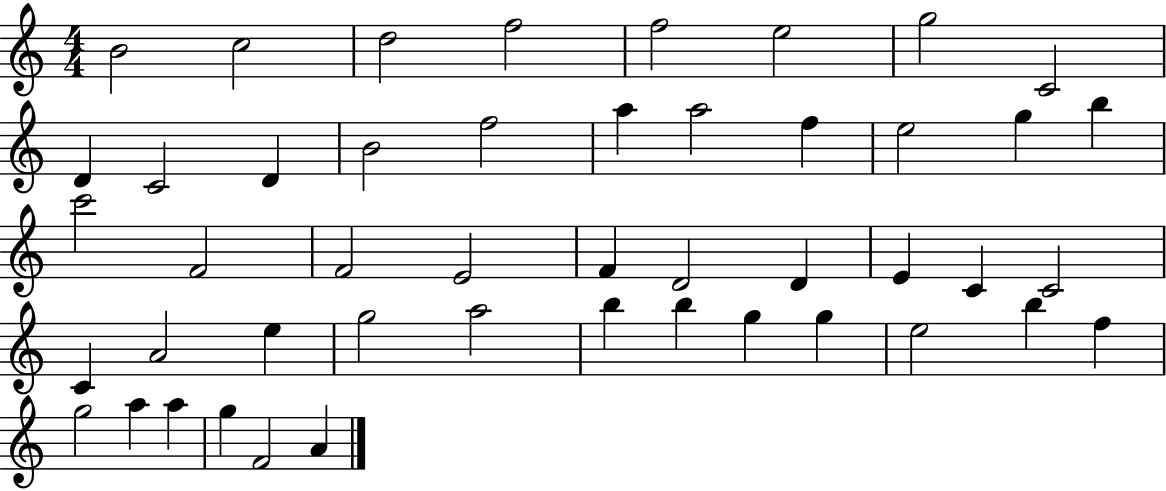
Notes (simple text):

B4/h C5/h D5/h F5/h F5/h E5/h G5/h C4/h D4/q C4/h D4/q B4/h F5/h A5/q A5/h F5/q E5/h G5/q B5/q C6/h F4/h F4/h E4/h F4/q D4/h D4/q E4/q C4/q C4/h C4/q A4/h E5/q G5/h A5/h B5/q B5/q G5/q G5/q E5/h B5/q F5/q G5/h A5/q A5/q G5/q F4/h A4/q